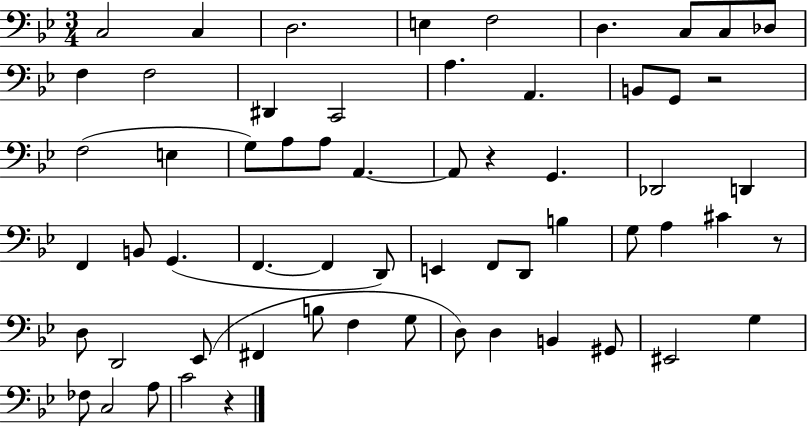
X:1
T:
M:3/4
L:1/8
K:Bb clef=bass
C,4 C,2 | D,6 | =E,2 F,4 | D,3 C, C, _D, |
F,2 F,4 | ^D,,2 C,,4 | A,3 A,,3 | =B,, G,, z4 |
(F,4 =E,2 | G,) A, A, A,,3- | A,, z2 G,,3 | _D,,4 =D,,2 |
F,,2 =B,, (G,,3 | F,,3- F,,2 D,,) | =E,,2 F,, D,, =B,2 | G, A,2 ^C2 z |
D, D,,4 (E,, | ^F,,2 =B, =F,2 G, | D,) D,2 =B,,2 ^G,, | ^E,,4 G,2 |
_F, C,4 A, | C4 z2 |]